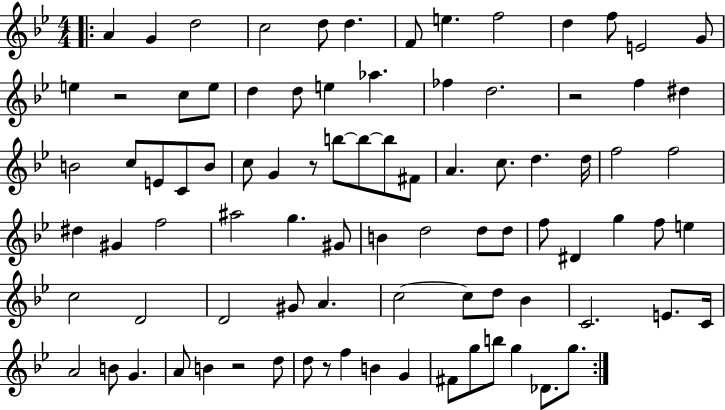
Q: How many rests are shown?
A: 5